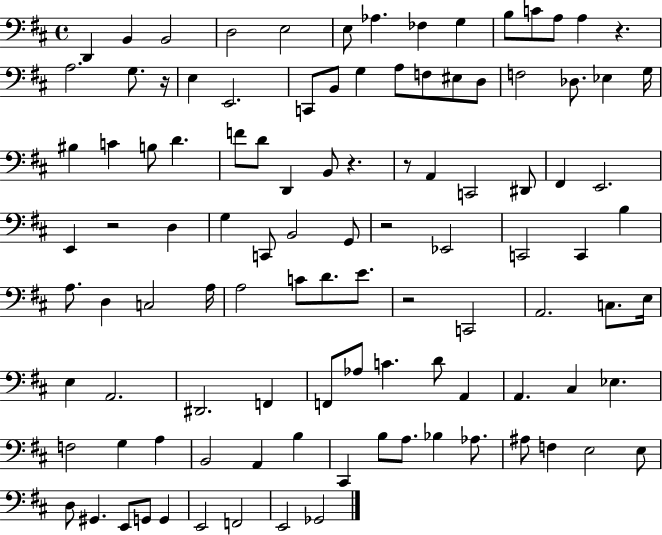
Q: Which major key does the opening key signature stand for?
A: D major